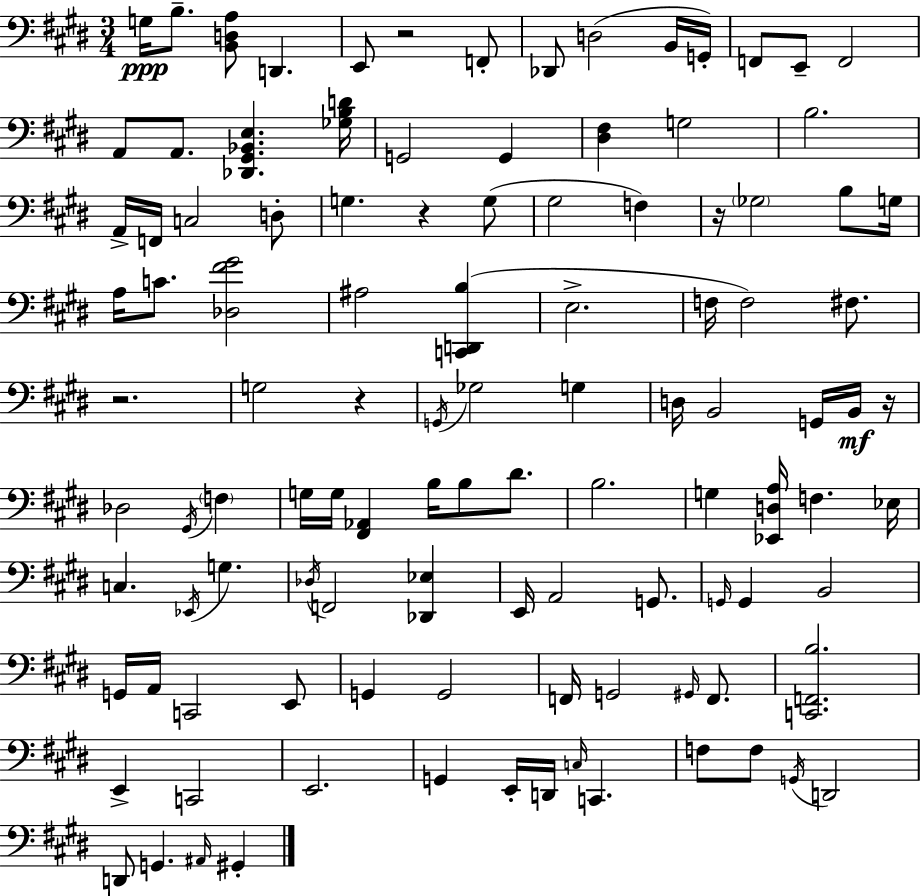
{
  \clef bass
  \numericTimeSignature
  \time 3/4
  \key e \major
  g16\ppp b8.-- <b, d a>8 d,4. | e,8 r2 f,8-. | des,8 d2( b,16 g,16-.) | f,8 e,8-- f,2 | \break a,8 a,8. <des, gis, bes, e>4. <ges b d'>16 | g,2 g,4 | <dis fis>4 g2 | b2. | \break a,16-> f,16 c2 d8-. | g4. r4 g8( | gis2 f4) | r16 \parenthesize ges2 b8 g16 | \break a16 c'8. <des fis' gis'>2 | ais2 <c, d, b>4( | e2.-> | f16 f2) fis8. | \break r2. | g2 r4 | \acciaccatura { g,16 } ges2 g4 | d16 b,2 g,16 b,16\mf r16 | \break des2 \acciaccatura { gis,16 } \parenthesize f4 | g16 g16 <fis, aes,>4 b16 b8 dis'8. | b2. | g4 <ees, d a>16 f4. ees16 | \break c4. \acciaccatura { ees,16 } g4. | \acciaccatura { des16 } f,2 <des, ees>4 | e,16 a,2 g,8. | \grace { g,16 } g,4 b,2 | \break g,16 a,16 c,2 e,8 | g,4 g,2 | f,16 g,2 \grace { gis,16 } f,8. | <c, f, b>2. | \break e,4-> c,2 | e,2. | g,4 e,16-. d,16 \grace { c16 } c,4. | f8 f8 \acciaccatura { g,16 } d,2 | \break d,8 g,4. \grace { ais,16 } gis,4-. | \bar "|."
}